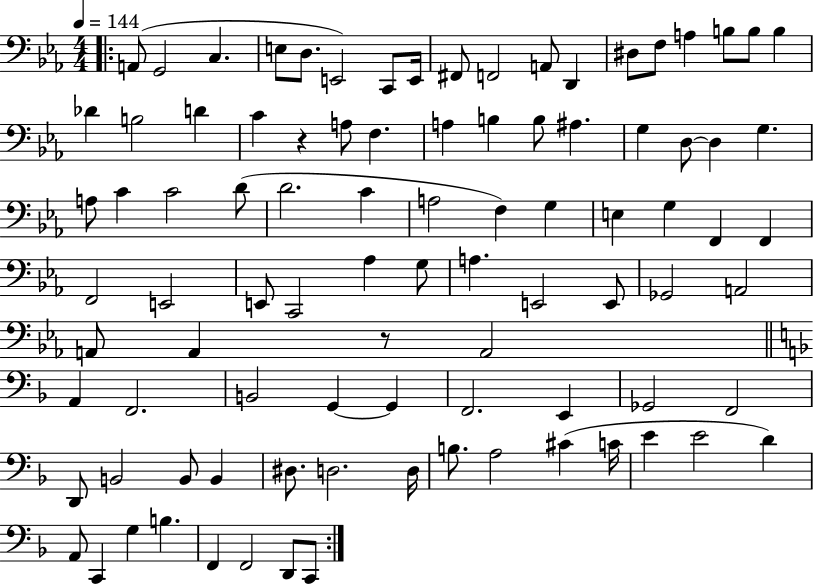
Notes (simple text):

A2/e G2/h C3/q. E3/e D3/e. E2/h C2/e E2/s F#2/e F2/h A2/e D2/q D#3/e F3/e A3/q B3/e B3/e B3/q Db4/q B3/h D4/q C4/q R/q A3/e F3/q. A3/q B3/q B3/e A#3/q. G3/q D3/e D3/q G3/q. A3/e C4/q C4/h D4/e D4/h. C4/q A3/h F3/q G3/q E3/q G3/q F2/q F2/q F2/h E2/h E2/e C2/h Ab3/q G3/e A3/q. E2/h E2/e Gb2/h A2/h A2/e A2/q R/e A2/h A2/q F2/h. B2/h G2/q G2/q F2/h. E2/q Gb2/h F2/h D2/e B2/h B2/e B2/q D#3/e. D3/h. D3/s B3/e. A3/h C#4/q C4/s E4/q E4/h D4/q A2/e C2/q G3/q B3/q. F2/q F2/h D2/e C2/e